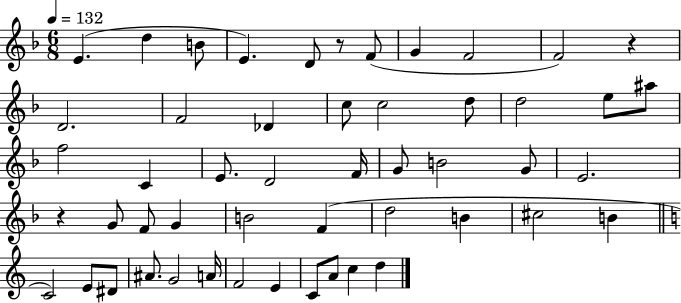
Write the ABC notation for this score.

X:1
T:
M:6/8
L:1/8
Q:1/4=132
K:F
(E3 d2 =B | E3) D z (F | G2 F4 | F4) z2 |
D6 | F4 _D2 | c c4 d | d4 e ^a |
f4 C2 | E3/2 D4 F/2 | G =B4 G | E6 |
z2 G F G2 | =B4 (F2 | d4 =B2 | ^c4 =B2 ||
K:Am
C4) E ^D | ^A3/2 G4 =A/2 | F4 E2 | C A c2 d2 |]